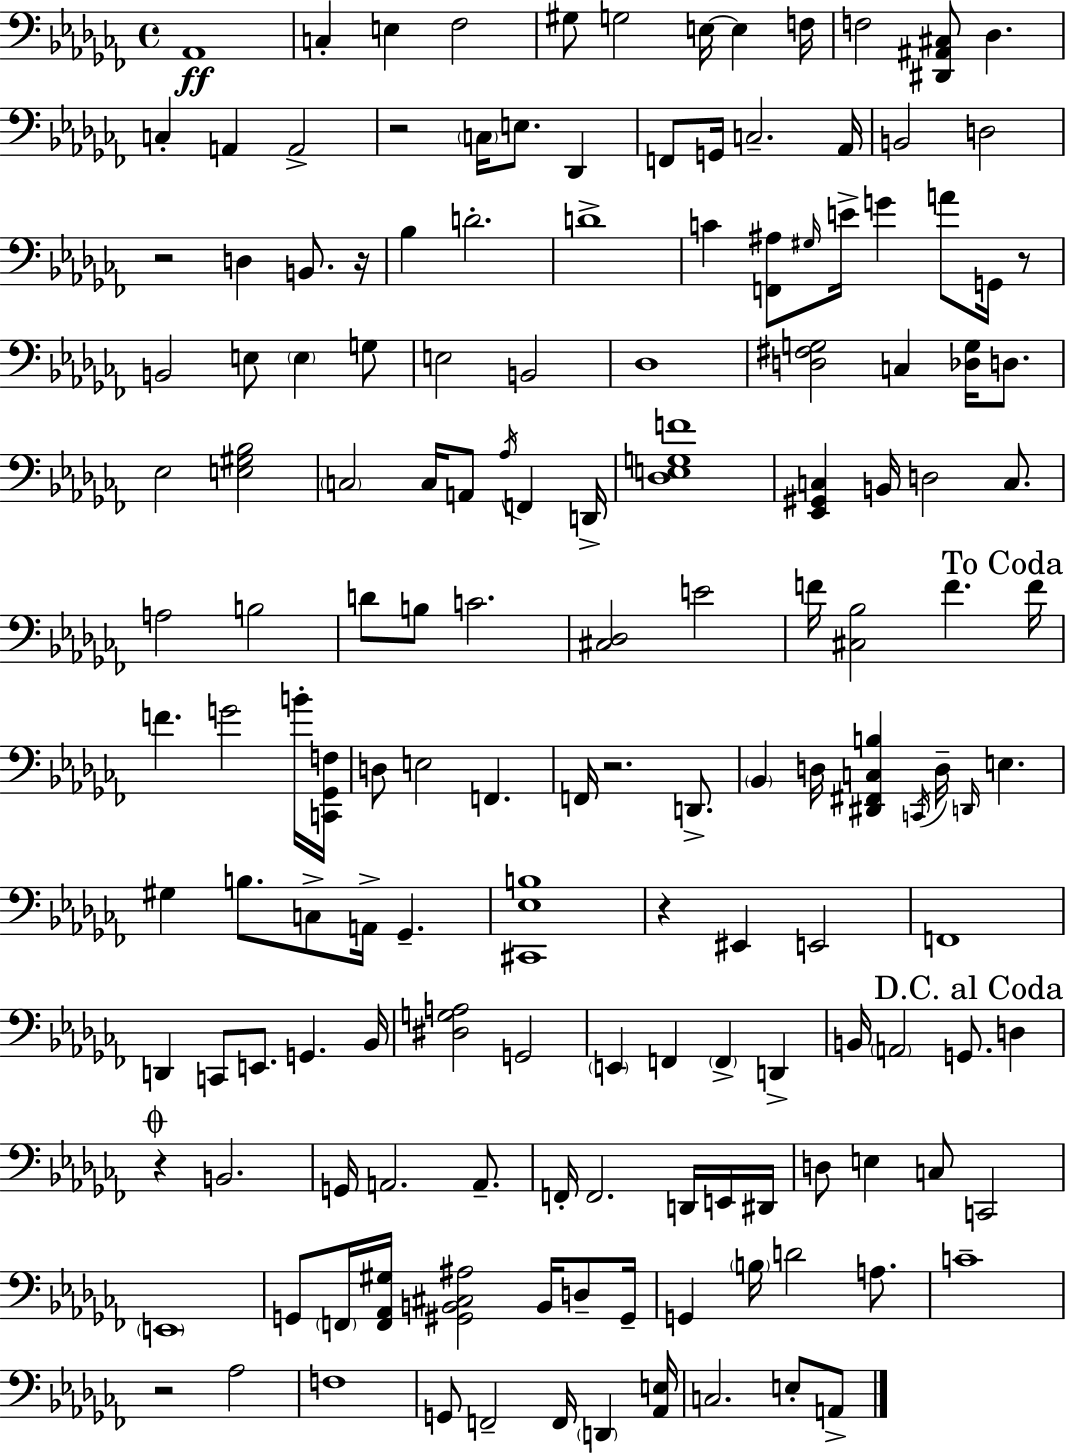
{
  \clef bass
  \time 4/4
  \defaultTimeSignature
  \key aes \minor
  aes,1\ff | c4-. e4 fes2 | gis8 g2 e16~ e4 f16 | f2 <dis, ais, cis>8 des4. | \break c4-. a,4 a,2-> | r2 \parenthesize c16 e8. des,4 | f,8 g,16 c2.-- aes,16 | b,2 d2 | \break r2 d4 b,8. r16 | bes4 d'2.-. | d'1-> | c'4 <f, ais>8 \grace { gis16 } e'16-> g'4 a'8 g,16 r8 | \break b,2 e8 \parenthesize e4 g8 | e2 b,2 | des1 | <d fis g>2 c4 <des g>16 d8. | \break ees2 <e gis bes>2 | \parenthesize c2 c16 a,8 \acciaccatura { aes16 } f,4 d,16-> | <des e g f'>1 | <ees, gis, c>4 b,16 d2 c8. | \break a2 b2 | d'8 b8 c'2. | <cis des>2 e'2 | f'16 <cis bes>2 f'4. f'16 | \break \once \override Score.RehearsalMark.break-visibility = #begin-of-line-invisible \once \override Score.RehearsalMark.self-alignment-X = #RIGHT \mark "To Coda" f'4. g'2 b'16-. <c, ges, f>16 | d8 e2 f,4. | f,16 r2. d,8.-> | \parenthesize bes,4 d16 <dis, fis, c b>4 \acciaccatura { c,16 } d16-- \grace { d,16 } e4. | \break gis4 b8. c8-> a,16-> ges,4.-- | <cis, ees b>1 | r4 eis,4 e,2 | f,1 | \break d,4 c,8 e,8. g,4. bes,16 | <dis g a>2 g,2 | \parenthesize e,4 f,4 \parenthesize f,4-> d,4-> | b,16 \parenthesize a,2 g,8. d4 | \break \once \override Score.RehearsalMark.break-visibility = #begin-of-line-invisible \once \override Score.RehearsalMark.self-alignment-X = #RIGHT \mark "D.C. al Coda" <>^\markup { \musicglyph "scripts.coda" } r4 b,2. | g,16 a,2. a,8.-- | f,16-. f,2. d,16 e,16 dis,16 | d8 e4 c8 c,2 | \break \parenthesize e,1 | g,8 \parenthesize f,16 <f, aes, gis>16 <gis, b, cis ais>2 b,16 d8-- gis,16-- | g,4 \parenthesize b16 d'2 a8. | c'1-- | \break r2 aes2 | f1 | g,8 f,2-- f,16 \parenthesize d,4 <aes, e>16 | c2. e8-. a,8-> | \break \bar "|."
}